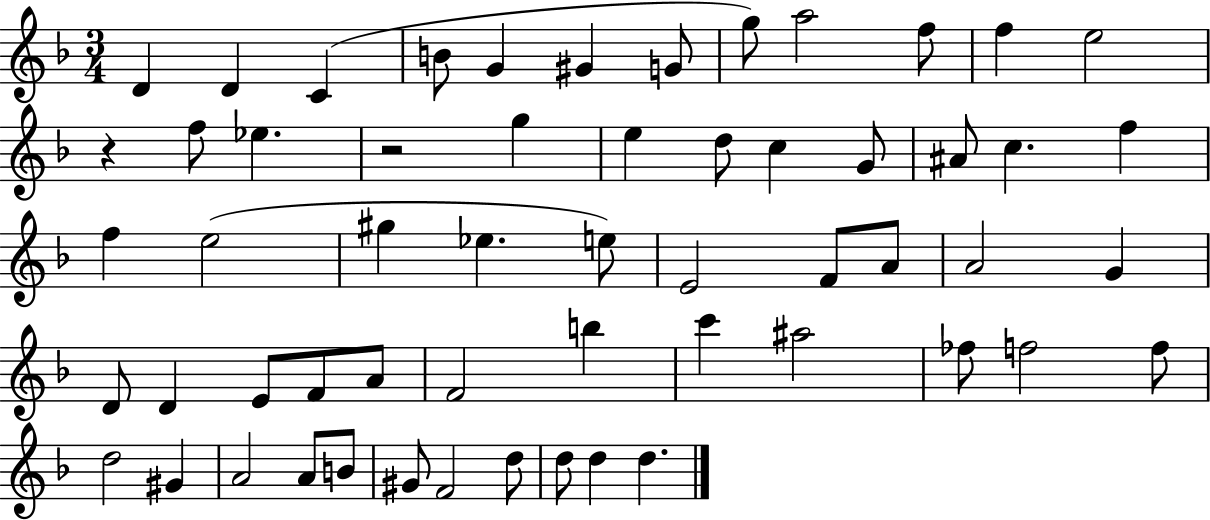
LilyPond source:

{
  \clef treble
  \numericTimeSignature
  \time 3/4
  \key f \major
  d'4 d'4 c'4( | b'8 g'4 gis'4 g'8 | g''8) a''2 f''8 | f''4 e''2 | \break r4 f''8 ees''4. | r2 g''4 | e''4 d''8 c''4 g'8 | ais'8 c''4. f''4 | \break f''4 e''2( | gis''4 ees''4. e''8) | e'2 f'8 a'8 | a'2 g'4 | \break d'8 d'4 e'8 f'8 a'8 | f'2 b''4 | c'''4 ais''2 | fes''8 f''2 f''8 | \break d''2 gis'4 | a'2 a'8 b'8 | gis'8 f'2 d''8 | d''8 d''4 d''4. | \break \bar "|."
}